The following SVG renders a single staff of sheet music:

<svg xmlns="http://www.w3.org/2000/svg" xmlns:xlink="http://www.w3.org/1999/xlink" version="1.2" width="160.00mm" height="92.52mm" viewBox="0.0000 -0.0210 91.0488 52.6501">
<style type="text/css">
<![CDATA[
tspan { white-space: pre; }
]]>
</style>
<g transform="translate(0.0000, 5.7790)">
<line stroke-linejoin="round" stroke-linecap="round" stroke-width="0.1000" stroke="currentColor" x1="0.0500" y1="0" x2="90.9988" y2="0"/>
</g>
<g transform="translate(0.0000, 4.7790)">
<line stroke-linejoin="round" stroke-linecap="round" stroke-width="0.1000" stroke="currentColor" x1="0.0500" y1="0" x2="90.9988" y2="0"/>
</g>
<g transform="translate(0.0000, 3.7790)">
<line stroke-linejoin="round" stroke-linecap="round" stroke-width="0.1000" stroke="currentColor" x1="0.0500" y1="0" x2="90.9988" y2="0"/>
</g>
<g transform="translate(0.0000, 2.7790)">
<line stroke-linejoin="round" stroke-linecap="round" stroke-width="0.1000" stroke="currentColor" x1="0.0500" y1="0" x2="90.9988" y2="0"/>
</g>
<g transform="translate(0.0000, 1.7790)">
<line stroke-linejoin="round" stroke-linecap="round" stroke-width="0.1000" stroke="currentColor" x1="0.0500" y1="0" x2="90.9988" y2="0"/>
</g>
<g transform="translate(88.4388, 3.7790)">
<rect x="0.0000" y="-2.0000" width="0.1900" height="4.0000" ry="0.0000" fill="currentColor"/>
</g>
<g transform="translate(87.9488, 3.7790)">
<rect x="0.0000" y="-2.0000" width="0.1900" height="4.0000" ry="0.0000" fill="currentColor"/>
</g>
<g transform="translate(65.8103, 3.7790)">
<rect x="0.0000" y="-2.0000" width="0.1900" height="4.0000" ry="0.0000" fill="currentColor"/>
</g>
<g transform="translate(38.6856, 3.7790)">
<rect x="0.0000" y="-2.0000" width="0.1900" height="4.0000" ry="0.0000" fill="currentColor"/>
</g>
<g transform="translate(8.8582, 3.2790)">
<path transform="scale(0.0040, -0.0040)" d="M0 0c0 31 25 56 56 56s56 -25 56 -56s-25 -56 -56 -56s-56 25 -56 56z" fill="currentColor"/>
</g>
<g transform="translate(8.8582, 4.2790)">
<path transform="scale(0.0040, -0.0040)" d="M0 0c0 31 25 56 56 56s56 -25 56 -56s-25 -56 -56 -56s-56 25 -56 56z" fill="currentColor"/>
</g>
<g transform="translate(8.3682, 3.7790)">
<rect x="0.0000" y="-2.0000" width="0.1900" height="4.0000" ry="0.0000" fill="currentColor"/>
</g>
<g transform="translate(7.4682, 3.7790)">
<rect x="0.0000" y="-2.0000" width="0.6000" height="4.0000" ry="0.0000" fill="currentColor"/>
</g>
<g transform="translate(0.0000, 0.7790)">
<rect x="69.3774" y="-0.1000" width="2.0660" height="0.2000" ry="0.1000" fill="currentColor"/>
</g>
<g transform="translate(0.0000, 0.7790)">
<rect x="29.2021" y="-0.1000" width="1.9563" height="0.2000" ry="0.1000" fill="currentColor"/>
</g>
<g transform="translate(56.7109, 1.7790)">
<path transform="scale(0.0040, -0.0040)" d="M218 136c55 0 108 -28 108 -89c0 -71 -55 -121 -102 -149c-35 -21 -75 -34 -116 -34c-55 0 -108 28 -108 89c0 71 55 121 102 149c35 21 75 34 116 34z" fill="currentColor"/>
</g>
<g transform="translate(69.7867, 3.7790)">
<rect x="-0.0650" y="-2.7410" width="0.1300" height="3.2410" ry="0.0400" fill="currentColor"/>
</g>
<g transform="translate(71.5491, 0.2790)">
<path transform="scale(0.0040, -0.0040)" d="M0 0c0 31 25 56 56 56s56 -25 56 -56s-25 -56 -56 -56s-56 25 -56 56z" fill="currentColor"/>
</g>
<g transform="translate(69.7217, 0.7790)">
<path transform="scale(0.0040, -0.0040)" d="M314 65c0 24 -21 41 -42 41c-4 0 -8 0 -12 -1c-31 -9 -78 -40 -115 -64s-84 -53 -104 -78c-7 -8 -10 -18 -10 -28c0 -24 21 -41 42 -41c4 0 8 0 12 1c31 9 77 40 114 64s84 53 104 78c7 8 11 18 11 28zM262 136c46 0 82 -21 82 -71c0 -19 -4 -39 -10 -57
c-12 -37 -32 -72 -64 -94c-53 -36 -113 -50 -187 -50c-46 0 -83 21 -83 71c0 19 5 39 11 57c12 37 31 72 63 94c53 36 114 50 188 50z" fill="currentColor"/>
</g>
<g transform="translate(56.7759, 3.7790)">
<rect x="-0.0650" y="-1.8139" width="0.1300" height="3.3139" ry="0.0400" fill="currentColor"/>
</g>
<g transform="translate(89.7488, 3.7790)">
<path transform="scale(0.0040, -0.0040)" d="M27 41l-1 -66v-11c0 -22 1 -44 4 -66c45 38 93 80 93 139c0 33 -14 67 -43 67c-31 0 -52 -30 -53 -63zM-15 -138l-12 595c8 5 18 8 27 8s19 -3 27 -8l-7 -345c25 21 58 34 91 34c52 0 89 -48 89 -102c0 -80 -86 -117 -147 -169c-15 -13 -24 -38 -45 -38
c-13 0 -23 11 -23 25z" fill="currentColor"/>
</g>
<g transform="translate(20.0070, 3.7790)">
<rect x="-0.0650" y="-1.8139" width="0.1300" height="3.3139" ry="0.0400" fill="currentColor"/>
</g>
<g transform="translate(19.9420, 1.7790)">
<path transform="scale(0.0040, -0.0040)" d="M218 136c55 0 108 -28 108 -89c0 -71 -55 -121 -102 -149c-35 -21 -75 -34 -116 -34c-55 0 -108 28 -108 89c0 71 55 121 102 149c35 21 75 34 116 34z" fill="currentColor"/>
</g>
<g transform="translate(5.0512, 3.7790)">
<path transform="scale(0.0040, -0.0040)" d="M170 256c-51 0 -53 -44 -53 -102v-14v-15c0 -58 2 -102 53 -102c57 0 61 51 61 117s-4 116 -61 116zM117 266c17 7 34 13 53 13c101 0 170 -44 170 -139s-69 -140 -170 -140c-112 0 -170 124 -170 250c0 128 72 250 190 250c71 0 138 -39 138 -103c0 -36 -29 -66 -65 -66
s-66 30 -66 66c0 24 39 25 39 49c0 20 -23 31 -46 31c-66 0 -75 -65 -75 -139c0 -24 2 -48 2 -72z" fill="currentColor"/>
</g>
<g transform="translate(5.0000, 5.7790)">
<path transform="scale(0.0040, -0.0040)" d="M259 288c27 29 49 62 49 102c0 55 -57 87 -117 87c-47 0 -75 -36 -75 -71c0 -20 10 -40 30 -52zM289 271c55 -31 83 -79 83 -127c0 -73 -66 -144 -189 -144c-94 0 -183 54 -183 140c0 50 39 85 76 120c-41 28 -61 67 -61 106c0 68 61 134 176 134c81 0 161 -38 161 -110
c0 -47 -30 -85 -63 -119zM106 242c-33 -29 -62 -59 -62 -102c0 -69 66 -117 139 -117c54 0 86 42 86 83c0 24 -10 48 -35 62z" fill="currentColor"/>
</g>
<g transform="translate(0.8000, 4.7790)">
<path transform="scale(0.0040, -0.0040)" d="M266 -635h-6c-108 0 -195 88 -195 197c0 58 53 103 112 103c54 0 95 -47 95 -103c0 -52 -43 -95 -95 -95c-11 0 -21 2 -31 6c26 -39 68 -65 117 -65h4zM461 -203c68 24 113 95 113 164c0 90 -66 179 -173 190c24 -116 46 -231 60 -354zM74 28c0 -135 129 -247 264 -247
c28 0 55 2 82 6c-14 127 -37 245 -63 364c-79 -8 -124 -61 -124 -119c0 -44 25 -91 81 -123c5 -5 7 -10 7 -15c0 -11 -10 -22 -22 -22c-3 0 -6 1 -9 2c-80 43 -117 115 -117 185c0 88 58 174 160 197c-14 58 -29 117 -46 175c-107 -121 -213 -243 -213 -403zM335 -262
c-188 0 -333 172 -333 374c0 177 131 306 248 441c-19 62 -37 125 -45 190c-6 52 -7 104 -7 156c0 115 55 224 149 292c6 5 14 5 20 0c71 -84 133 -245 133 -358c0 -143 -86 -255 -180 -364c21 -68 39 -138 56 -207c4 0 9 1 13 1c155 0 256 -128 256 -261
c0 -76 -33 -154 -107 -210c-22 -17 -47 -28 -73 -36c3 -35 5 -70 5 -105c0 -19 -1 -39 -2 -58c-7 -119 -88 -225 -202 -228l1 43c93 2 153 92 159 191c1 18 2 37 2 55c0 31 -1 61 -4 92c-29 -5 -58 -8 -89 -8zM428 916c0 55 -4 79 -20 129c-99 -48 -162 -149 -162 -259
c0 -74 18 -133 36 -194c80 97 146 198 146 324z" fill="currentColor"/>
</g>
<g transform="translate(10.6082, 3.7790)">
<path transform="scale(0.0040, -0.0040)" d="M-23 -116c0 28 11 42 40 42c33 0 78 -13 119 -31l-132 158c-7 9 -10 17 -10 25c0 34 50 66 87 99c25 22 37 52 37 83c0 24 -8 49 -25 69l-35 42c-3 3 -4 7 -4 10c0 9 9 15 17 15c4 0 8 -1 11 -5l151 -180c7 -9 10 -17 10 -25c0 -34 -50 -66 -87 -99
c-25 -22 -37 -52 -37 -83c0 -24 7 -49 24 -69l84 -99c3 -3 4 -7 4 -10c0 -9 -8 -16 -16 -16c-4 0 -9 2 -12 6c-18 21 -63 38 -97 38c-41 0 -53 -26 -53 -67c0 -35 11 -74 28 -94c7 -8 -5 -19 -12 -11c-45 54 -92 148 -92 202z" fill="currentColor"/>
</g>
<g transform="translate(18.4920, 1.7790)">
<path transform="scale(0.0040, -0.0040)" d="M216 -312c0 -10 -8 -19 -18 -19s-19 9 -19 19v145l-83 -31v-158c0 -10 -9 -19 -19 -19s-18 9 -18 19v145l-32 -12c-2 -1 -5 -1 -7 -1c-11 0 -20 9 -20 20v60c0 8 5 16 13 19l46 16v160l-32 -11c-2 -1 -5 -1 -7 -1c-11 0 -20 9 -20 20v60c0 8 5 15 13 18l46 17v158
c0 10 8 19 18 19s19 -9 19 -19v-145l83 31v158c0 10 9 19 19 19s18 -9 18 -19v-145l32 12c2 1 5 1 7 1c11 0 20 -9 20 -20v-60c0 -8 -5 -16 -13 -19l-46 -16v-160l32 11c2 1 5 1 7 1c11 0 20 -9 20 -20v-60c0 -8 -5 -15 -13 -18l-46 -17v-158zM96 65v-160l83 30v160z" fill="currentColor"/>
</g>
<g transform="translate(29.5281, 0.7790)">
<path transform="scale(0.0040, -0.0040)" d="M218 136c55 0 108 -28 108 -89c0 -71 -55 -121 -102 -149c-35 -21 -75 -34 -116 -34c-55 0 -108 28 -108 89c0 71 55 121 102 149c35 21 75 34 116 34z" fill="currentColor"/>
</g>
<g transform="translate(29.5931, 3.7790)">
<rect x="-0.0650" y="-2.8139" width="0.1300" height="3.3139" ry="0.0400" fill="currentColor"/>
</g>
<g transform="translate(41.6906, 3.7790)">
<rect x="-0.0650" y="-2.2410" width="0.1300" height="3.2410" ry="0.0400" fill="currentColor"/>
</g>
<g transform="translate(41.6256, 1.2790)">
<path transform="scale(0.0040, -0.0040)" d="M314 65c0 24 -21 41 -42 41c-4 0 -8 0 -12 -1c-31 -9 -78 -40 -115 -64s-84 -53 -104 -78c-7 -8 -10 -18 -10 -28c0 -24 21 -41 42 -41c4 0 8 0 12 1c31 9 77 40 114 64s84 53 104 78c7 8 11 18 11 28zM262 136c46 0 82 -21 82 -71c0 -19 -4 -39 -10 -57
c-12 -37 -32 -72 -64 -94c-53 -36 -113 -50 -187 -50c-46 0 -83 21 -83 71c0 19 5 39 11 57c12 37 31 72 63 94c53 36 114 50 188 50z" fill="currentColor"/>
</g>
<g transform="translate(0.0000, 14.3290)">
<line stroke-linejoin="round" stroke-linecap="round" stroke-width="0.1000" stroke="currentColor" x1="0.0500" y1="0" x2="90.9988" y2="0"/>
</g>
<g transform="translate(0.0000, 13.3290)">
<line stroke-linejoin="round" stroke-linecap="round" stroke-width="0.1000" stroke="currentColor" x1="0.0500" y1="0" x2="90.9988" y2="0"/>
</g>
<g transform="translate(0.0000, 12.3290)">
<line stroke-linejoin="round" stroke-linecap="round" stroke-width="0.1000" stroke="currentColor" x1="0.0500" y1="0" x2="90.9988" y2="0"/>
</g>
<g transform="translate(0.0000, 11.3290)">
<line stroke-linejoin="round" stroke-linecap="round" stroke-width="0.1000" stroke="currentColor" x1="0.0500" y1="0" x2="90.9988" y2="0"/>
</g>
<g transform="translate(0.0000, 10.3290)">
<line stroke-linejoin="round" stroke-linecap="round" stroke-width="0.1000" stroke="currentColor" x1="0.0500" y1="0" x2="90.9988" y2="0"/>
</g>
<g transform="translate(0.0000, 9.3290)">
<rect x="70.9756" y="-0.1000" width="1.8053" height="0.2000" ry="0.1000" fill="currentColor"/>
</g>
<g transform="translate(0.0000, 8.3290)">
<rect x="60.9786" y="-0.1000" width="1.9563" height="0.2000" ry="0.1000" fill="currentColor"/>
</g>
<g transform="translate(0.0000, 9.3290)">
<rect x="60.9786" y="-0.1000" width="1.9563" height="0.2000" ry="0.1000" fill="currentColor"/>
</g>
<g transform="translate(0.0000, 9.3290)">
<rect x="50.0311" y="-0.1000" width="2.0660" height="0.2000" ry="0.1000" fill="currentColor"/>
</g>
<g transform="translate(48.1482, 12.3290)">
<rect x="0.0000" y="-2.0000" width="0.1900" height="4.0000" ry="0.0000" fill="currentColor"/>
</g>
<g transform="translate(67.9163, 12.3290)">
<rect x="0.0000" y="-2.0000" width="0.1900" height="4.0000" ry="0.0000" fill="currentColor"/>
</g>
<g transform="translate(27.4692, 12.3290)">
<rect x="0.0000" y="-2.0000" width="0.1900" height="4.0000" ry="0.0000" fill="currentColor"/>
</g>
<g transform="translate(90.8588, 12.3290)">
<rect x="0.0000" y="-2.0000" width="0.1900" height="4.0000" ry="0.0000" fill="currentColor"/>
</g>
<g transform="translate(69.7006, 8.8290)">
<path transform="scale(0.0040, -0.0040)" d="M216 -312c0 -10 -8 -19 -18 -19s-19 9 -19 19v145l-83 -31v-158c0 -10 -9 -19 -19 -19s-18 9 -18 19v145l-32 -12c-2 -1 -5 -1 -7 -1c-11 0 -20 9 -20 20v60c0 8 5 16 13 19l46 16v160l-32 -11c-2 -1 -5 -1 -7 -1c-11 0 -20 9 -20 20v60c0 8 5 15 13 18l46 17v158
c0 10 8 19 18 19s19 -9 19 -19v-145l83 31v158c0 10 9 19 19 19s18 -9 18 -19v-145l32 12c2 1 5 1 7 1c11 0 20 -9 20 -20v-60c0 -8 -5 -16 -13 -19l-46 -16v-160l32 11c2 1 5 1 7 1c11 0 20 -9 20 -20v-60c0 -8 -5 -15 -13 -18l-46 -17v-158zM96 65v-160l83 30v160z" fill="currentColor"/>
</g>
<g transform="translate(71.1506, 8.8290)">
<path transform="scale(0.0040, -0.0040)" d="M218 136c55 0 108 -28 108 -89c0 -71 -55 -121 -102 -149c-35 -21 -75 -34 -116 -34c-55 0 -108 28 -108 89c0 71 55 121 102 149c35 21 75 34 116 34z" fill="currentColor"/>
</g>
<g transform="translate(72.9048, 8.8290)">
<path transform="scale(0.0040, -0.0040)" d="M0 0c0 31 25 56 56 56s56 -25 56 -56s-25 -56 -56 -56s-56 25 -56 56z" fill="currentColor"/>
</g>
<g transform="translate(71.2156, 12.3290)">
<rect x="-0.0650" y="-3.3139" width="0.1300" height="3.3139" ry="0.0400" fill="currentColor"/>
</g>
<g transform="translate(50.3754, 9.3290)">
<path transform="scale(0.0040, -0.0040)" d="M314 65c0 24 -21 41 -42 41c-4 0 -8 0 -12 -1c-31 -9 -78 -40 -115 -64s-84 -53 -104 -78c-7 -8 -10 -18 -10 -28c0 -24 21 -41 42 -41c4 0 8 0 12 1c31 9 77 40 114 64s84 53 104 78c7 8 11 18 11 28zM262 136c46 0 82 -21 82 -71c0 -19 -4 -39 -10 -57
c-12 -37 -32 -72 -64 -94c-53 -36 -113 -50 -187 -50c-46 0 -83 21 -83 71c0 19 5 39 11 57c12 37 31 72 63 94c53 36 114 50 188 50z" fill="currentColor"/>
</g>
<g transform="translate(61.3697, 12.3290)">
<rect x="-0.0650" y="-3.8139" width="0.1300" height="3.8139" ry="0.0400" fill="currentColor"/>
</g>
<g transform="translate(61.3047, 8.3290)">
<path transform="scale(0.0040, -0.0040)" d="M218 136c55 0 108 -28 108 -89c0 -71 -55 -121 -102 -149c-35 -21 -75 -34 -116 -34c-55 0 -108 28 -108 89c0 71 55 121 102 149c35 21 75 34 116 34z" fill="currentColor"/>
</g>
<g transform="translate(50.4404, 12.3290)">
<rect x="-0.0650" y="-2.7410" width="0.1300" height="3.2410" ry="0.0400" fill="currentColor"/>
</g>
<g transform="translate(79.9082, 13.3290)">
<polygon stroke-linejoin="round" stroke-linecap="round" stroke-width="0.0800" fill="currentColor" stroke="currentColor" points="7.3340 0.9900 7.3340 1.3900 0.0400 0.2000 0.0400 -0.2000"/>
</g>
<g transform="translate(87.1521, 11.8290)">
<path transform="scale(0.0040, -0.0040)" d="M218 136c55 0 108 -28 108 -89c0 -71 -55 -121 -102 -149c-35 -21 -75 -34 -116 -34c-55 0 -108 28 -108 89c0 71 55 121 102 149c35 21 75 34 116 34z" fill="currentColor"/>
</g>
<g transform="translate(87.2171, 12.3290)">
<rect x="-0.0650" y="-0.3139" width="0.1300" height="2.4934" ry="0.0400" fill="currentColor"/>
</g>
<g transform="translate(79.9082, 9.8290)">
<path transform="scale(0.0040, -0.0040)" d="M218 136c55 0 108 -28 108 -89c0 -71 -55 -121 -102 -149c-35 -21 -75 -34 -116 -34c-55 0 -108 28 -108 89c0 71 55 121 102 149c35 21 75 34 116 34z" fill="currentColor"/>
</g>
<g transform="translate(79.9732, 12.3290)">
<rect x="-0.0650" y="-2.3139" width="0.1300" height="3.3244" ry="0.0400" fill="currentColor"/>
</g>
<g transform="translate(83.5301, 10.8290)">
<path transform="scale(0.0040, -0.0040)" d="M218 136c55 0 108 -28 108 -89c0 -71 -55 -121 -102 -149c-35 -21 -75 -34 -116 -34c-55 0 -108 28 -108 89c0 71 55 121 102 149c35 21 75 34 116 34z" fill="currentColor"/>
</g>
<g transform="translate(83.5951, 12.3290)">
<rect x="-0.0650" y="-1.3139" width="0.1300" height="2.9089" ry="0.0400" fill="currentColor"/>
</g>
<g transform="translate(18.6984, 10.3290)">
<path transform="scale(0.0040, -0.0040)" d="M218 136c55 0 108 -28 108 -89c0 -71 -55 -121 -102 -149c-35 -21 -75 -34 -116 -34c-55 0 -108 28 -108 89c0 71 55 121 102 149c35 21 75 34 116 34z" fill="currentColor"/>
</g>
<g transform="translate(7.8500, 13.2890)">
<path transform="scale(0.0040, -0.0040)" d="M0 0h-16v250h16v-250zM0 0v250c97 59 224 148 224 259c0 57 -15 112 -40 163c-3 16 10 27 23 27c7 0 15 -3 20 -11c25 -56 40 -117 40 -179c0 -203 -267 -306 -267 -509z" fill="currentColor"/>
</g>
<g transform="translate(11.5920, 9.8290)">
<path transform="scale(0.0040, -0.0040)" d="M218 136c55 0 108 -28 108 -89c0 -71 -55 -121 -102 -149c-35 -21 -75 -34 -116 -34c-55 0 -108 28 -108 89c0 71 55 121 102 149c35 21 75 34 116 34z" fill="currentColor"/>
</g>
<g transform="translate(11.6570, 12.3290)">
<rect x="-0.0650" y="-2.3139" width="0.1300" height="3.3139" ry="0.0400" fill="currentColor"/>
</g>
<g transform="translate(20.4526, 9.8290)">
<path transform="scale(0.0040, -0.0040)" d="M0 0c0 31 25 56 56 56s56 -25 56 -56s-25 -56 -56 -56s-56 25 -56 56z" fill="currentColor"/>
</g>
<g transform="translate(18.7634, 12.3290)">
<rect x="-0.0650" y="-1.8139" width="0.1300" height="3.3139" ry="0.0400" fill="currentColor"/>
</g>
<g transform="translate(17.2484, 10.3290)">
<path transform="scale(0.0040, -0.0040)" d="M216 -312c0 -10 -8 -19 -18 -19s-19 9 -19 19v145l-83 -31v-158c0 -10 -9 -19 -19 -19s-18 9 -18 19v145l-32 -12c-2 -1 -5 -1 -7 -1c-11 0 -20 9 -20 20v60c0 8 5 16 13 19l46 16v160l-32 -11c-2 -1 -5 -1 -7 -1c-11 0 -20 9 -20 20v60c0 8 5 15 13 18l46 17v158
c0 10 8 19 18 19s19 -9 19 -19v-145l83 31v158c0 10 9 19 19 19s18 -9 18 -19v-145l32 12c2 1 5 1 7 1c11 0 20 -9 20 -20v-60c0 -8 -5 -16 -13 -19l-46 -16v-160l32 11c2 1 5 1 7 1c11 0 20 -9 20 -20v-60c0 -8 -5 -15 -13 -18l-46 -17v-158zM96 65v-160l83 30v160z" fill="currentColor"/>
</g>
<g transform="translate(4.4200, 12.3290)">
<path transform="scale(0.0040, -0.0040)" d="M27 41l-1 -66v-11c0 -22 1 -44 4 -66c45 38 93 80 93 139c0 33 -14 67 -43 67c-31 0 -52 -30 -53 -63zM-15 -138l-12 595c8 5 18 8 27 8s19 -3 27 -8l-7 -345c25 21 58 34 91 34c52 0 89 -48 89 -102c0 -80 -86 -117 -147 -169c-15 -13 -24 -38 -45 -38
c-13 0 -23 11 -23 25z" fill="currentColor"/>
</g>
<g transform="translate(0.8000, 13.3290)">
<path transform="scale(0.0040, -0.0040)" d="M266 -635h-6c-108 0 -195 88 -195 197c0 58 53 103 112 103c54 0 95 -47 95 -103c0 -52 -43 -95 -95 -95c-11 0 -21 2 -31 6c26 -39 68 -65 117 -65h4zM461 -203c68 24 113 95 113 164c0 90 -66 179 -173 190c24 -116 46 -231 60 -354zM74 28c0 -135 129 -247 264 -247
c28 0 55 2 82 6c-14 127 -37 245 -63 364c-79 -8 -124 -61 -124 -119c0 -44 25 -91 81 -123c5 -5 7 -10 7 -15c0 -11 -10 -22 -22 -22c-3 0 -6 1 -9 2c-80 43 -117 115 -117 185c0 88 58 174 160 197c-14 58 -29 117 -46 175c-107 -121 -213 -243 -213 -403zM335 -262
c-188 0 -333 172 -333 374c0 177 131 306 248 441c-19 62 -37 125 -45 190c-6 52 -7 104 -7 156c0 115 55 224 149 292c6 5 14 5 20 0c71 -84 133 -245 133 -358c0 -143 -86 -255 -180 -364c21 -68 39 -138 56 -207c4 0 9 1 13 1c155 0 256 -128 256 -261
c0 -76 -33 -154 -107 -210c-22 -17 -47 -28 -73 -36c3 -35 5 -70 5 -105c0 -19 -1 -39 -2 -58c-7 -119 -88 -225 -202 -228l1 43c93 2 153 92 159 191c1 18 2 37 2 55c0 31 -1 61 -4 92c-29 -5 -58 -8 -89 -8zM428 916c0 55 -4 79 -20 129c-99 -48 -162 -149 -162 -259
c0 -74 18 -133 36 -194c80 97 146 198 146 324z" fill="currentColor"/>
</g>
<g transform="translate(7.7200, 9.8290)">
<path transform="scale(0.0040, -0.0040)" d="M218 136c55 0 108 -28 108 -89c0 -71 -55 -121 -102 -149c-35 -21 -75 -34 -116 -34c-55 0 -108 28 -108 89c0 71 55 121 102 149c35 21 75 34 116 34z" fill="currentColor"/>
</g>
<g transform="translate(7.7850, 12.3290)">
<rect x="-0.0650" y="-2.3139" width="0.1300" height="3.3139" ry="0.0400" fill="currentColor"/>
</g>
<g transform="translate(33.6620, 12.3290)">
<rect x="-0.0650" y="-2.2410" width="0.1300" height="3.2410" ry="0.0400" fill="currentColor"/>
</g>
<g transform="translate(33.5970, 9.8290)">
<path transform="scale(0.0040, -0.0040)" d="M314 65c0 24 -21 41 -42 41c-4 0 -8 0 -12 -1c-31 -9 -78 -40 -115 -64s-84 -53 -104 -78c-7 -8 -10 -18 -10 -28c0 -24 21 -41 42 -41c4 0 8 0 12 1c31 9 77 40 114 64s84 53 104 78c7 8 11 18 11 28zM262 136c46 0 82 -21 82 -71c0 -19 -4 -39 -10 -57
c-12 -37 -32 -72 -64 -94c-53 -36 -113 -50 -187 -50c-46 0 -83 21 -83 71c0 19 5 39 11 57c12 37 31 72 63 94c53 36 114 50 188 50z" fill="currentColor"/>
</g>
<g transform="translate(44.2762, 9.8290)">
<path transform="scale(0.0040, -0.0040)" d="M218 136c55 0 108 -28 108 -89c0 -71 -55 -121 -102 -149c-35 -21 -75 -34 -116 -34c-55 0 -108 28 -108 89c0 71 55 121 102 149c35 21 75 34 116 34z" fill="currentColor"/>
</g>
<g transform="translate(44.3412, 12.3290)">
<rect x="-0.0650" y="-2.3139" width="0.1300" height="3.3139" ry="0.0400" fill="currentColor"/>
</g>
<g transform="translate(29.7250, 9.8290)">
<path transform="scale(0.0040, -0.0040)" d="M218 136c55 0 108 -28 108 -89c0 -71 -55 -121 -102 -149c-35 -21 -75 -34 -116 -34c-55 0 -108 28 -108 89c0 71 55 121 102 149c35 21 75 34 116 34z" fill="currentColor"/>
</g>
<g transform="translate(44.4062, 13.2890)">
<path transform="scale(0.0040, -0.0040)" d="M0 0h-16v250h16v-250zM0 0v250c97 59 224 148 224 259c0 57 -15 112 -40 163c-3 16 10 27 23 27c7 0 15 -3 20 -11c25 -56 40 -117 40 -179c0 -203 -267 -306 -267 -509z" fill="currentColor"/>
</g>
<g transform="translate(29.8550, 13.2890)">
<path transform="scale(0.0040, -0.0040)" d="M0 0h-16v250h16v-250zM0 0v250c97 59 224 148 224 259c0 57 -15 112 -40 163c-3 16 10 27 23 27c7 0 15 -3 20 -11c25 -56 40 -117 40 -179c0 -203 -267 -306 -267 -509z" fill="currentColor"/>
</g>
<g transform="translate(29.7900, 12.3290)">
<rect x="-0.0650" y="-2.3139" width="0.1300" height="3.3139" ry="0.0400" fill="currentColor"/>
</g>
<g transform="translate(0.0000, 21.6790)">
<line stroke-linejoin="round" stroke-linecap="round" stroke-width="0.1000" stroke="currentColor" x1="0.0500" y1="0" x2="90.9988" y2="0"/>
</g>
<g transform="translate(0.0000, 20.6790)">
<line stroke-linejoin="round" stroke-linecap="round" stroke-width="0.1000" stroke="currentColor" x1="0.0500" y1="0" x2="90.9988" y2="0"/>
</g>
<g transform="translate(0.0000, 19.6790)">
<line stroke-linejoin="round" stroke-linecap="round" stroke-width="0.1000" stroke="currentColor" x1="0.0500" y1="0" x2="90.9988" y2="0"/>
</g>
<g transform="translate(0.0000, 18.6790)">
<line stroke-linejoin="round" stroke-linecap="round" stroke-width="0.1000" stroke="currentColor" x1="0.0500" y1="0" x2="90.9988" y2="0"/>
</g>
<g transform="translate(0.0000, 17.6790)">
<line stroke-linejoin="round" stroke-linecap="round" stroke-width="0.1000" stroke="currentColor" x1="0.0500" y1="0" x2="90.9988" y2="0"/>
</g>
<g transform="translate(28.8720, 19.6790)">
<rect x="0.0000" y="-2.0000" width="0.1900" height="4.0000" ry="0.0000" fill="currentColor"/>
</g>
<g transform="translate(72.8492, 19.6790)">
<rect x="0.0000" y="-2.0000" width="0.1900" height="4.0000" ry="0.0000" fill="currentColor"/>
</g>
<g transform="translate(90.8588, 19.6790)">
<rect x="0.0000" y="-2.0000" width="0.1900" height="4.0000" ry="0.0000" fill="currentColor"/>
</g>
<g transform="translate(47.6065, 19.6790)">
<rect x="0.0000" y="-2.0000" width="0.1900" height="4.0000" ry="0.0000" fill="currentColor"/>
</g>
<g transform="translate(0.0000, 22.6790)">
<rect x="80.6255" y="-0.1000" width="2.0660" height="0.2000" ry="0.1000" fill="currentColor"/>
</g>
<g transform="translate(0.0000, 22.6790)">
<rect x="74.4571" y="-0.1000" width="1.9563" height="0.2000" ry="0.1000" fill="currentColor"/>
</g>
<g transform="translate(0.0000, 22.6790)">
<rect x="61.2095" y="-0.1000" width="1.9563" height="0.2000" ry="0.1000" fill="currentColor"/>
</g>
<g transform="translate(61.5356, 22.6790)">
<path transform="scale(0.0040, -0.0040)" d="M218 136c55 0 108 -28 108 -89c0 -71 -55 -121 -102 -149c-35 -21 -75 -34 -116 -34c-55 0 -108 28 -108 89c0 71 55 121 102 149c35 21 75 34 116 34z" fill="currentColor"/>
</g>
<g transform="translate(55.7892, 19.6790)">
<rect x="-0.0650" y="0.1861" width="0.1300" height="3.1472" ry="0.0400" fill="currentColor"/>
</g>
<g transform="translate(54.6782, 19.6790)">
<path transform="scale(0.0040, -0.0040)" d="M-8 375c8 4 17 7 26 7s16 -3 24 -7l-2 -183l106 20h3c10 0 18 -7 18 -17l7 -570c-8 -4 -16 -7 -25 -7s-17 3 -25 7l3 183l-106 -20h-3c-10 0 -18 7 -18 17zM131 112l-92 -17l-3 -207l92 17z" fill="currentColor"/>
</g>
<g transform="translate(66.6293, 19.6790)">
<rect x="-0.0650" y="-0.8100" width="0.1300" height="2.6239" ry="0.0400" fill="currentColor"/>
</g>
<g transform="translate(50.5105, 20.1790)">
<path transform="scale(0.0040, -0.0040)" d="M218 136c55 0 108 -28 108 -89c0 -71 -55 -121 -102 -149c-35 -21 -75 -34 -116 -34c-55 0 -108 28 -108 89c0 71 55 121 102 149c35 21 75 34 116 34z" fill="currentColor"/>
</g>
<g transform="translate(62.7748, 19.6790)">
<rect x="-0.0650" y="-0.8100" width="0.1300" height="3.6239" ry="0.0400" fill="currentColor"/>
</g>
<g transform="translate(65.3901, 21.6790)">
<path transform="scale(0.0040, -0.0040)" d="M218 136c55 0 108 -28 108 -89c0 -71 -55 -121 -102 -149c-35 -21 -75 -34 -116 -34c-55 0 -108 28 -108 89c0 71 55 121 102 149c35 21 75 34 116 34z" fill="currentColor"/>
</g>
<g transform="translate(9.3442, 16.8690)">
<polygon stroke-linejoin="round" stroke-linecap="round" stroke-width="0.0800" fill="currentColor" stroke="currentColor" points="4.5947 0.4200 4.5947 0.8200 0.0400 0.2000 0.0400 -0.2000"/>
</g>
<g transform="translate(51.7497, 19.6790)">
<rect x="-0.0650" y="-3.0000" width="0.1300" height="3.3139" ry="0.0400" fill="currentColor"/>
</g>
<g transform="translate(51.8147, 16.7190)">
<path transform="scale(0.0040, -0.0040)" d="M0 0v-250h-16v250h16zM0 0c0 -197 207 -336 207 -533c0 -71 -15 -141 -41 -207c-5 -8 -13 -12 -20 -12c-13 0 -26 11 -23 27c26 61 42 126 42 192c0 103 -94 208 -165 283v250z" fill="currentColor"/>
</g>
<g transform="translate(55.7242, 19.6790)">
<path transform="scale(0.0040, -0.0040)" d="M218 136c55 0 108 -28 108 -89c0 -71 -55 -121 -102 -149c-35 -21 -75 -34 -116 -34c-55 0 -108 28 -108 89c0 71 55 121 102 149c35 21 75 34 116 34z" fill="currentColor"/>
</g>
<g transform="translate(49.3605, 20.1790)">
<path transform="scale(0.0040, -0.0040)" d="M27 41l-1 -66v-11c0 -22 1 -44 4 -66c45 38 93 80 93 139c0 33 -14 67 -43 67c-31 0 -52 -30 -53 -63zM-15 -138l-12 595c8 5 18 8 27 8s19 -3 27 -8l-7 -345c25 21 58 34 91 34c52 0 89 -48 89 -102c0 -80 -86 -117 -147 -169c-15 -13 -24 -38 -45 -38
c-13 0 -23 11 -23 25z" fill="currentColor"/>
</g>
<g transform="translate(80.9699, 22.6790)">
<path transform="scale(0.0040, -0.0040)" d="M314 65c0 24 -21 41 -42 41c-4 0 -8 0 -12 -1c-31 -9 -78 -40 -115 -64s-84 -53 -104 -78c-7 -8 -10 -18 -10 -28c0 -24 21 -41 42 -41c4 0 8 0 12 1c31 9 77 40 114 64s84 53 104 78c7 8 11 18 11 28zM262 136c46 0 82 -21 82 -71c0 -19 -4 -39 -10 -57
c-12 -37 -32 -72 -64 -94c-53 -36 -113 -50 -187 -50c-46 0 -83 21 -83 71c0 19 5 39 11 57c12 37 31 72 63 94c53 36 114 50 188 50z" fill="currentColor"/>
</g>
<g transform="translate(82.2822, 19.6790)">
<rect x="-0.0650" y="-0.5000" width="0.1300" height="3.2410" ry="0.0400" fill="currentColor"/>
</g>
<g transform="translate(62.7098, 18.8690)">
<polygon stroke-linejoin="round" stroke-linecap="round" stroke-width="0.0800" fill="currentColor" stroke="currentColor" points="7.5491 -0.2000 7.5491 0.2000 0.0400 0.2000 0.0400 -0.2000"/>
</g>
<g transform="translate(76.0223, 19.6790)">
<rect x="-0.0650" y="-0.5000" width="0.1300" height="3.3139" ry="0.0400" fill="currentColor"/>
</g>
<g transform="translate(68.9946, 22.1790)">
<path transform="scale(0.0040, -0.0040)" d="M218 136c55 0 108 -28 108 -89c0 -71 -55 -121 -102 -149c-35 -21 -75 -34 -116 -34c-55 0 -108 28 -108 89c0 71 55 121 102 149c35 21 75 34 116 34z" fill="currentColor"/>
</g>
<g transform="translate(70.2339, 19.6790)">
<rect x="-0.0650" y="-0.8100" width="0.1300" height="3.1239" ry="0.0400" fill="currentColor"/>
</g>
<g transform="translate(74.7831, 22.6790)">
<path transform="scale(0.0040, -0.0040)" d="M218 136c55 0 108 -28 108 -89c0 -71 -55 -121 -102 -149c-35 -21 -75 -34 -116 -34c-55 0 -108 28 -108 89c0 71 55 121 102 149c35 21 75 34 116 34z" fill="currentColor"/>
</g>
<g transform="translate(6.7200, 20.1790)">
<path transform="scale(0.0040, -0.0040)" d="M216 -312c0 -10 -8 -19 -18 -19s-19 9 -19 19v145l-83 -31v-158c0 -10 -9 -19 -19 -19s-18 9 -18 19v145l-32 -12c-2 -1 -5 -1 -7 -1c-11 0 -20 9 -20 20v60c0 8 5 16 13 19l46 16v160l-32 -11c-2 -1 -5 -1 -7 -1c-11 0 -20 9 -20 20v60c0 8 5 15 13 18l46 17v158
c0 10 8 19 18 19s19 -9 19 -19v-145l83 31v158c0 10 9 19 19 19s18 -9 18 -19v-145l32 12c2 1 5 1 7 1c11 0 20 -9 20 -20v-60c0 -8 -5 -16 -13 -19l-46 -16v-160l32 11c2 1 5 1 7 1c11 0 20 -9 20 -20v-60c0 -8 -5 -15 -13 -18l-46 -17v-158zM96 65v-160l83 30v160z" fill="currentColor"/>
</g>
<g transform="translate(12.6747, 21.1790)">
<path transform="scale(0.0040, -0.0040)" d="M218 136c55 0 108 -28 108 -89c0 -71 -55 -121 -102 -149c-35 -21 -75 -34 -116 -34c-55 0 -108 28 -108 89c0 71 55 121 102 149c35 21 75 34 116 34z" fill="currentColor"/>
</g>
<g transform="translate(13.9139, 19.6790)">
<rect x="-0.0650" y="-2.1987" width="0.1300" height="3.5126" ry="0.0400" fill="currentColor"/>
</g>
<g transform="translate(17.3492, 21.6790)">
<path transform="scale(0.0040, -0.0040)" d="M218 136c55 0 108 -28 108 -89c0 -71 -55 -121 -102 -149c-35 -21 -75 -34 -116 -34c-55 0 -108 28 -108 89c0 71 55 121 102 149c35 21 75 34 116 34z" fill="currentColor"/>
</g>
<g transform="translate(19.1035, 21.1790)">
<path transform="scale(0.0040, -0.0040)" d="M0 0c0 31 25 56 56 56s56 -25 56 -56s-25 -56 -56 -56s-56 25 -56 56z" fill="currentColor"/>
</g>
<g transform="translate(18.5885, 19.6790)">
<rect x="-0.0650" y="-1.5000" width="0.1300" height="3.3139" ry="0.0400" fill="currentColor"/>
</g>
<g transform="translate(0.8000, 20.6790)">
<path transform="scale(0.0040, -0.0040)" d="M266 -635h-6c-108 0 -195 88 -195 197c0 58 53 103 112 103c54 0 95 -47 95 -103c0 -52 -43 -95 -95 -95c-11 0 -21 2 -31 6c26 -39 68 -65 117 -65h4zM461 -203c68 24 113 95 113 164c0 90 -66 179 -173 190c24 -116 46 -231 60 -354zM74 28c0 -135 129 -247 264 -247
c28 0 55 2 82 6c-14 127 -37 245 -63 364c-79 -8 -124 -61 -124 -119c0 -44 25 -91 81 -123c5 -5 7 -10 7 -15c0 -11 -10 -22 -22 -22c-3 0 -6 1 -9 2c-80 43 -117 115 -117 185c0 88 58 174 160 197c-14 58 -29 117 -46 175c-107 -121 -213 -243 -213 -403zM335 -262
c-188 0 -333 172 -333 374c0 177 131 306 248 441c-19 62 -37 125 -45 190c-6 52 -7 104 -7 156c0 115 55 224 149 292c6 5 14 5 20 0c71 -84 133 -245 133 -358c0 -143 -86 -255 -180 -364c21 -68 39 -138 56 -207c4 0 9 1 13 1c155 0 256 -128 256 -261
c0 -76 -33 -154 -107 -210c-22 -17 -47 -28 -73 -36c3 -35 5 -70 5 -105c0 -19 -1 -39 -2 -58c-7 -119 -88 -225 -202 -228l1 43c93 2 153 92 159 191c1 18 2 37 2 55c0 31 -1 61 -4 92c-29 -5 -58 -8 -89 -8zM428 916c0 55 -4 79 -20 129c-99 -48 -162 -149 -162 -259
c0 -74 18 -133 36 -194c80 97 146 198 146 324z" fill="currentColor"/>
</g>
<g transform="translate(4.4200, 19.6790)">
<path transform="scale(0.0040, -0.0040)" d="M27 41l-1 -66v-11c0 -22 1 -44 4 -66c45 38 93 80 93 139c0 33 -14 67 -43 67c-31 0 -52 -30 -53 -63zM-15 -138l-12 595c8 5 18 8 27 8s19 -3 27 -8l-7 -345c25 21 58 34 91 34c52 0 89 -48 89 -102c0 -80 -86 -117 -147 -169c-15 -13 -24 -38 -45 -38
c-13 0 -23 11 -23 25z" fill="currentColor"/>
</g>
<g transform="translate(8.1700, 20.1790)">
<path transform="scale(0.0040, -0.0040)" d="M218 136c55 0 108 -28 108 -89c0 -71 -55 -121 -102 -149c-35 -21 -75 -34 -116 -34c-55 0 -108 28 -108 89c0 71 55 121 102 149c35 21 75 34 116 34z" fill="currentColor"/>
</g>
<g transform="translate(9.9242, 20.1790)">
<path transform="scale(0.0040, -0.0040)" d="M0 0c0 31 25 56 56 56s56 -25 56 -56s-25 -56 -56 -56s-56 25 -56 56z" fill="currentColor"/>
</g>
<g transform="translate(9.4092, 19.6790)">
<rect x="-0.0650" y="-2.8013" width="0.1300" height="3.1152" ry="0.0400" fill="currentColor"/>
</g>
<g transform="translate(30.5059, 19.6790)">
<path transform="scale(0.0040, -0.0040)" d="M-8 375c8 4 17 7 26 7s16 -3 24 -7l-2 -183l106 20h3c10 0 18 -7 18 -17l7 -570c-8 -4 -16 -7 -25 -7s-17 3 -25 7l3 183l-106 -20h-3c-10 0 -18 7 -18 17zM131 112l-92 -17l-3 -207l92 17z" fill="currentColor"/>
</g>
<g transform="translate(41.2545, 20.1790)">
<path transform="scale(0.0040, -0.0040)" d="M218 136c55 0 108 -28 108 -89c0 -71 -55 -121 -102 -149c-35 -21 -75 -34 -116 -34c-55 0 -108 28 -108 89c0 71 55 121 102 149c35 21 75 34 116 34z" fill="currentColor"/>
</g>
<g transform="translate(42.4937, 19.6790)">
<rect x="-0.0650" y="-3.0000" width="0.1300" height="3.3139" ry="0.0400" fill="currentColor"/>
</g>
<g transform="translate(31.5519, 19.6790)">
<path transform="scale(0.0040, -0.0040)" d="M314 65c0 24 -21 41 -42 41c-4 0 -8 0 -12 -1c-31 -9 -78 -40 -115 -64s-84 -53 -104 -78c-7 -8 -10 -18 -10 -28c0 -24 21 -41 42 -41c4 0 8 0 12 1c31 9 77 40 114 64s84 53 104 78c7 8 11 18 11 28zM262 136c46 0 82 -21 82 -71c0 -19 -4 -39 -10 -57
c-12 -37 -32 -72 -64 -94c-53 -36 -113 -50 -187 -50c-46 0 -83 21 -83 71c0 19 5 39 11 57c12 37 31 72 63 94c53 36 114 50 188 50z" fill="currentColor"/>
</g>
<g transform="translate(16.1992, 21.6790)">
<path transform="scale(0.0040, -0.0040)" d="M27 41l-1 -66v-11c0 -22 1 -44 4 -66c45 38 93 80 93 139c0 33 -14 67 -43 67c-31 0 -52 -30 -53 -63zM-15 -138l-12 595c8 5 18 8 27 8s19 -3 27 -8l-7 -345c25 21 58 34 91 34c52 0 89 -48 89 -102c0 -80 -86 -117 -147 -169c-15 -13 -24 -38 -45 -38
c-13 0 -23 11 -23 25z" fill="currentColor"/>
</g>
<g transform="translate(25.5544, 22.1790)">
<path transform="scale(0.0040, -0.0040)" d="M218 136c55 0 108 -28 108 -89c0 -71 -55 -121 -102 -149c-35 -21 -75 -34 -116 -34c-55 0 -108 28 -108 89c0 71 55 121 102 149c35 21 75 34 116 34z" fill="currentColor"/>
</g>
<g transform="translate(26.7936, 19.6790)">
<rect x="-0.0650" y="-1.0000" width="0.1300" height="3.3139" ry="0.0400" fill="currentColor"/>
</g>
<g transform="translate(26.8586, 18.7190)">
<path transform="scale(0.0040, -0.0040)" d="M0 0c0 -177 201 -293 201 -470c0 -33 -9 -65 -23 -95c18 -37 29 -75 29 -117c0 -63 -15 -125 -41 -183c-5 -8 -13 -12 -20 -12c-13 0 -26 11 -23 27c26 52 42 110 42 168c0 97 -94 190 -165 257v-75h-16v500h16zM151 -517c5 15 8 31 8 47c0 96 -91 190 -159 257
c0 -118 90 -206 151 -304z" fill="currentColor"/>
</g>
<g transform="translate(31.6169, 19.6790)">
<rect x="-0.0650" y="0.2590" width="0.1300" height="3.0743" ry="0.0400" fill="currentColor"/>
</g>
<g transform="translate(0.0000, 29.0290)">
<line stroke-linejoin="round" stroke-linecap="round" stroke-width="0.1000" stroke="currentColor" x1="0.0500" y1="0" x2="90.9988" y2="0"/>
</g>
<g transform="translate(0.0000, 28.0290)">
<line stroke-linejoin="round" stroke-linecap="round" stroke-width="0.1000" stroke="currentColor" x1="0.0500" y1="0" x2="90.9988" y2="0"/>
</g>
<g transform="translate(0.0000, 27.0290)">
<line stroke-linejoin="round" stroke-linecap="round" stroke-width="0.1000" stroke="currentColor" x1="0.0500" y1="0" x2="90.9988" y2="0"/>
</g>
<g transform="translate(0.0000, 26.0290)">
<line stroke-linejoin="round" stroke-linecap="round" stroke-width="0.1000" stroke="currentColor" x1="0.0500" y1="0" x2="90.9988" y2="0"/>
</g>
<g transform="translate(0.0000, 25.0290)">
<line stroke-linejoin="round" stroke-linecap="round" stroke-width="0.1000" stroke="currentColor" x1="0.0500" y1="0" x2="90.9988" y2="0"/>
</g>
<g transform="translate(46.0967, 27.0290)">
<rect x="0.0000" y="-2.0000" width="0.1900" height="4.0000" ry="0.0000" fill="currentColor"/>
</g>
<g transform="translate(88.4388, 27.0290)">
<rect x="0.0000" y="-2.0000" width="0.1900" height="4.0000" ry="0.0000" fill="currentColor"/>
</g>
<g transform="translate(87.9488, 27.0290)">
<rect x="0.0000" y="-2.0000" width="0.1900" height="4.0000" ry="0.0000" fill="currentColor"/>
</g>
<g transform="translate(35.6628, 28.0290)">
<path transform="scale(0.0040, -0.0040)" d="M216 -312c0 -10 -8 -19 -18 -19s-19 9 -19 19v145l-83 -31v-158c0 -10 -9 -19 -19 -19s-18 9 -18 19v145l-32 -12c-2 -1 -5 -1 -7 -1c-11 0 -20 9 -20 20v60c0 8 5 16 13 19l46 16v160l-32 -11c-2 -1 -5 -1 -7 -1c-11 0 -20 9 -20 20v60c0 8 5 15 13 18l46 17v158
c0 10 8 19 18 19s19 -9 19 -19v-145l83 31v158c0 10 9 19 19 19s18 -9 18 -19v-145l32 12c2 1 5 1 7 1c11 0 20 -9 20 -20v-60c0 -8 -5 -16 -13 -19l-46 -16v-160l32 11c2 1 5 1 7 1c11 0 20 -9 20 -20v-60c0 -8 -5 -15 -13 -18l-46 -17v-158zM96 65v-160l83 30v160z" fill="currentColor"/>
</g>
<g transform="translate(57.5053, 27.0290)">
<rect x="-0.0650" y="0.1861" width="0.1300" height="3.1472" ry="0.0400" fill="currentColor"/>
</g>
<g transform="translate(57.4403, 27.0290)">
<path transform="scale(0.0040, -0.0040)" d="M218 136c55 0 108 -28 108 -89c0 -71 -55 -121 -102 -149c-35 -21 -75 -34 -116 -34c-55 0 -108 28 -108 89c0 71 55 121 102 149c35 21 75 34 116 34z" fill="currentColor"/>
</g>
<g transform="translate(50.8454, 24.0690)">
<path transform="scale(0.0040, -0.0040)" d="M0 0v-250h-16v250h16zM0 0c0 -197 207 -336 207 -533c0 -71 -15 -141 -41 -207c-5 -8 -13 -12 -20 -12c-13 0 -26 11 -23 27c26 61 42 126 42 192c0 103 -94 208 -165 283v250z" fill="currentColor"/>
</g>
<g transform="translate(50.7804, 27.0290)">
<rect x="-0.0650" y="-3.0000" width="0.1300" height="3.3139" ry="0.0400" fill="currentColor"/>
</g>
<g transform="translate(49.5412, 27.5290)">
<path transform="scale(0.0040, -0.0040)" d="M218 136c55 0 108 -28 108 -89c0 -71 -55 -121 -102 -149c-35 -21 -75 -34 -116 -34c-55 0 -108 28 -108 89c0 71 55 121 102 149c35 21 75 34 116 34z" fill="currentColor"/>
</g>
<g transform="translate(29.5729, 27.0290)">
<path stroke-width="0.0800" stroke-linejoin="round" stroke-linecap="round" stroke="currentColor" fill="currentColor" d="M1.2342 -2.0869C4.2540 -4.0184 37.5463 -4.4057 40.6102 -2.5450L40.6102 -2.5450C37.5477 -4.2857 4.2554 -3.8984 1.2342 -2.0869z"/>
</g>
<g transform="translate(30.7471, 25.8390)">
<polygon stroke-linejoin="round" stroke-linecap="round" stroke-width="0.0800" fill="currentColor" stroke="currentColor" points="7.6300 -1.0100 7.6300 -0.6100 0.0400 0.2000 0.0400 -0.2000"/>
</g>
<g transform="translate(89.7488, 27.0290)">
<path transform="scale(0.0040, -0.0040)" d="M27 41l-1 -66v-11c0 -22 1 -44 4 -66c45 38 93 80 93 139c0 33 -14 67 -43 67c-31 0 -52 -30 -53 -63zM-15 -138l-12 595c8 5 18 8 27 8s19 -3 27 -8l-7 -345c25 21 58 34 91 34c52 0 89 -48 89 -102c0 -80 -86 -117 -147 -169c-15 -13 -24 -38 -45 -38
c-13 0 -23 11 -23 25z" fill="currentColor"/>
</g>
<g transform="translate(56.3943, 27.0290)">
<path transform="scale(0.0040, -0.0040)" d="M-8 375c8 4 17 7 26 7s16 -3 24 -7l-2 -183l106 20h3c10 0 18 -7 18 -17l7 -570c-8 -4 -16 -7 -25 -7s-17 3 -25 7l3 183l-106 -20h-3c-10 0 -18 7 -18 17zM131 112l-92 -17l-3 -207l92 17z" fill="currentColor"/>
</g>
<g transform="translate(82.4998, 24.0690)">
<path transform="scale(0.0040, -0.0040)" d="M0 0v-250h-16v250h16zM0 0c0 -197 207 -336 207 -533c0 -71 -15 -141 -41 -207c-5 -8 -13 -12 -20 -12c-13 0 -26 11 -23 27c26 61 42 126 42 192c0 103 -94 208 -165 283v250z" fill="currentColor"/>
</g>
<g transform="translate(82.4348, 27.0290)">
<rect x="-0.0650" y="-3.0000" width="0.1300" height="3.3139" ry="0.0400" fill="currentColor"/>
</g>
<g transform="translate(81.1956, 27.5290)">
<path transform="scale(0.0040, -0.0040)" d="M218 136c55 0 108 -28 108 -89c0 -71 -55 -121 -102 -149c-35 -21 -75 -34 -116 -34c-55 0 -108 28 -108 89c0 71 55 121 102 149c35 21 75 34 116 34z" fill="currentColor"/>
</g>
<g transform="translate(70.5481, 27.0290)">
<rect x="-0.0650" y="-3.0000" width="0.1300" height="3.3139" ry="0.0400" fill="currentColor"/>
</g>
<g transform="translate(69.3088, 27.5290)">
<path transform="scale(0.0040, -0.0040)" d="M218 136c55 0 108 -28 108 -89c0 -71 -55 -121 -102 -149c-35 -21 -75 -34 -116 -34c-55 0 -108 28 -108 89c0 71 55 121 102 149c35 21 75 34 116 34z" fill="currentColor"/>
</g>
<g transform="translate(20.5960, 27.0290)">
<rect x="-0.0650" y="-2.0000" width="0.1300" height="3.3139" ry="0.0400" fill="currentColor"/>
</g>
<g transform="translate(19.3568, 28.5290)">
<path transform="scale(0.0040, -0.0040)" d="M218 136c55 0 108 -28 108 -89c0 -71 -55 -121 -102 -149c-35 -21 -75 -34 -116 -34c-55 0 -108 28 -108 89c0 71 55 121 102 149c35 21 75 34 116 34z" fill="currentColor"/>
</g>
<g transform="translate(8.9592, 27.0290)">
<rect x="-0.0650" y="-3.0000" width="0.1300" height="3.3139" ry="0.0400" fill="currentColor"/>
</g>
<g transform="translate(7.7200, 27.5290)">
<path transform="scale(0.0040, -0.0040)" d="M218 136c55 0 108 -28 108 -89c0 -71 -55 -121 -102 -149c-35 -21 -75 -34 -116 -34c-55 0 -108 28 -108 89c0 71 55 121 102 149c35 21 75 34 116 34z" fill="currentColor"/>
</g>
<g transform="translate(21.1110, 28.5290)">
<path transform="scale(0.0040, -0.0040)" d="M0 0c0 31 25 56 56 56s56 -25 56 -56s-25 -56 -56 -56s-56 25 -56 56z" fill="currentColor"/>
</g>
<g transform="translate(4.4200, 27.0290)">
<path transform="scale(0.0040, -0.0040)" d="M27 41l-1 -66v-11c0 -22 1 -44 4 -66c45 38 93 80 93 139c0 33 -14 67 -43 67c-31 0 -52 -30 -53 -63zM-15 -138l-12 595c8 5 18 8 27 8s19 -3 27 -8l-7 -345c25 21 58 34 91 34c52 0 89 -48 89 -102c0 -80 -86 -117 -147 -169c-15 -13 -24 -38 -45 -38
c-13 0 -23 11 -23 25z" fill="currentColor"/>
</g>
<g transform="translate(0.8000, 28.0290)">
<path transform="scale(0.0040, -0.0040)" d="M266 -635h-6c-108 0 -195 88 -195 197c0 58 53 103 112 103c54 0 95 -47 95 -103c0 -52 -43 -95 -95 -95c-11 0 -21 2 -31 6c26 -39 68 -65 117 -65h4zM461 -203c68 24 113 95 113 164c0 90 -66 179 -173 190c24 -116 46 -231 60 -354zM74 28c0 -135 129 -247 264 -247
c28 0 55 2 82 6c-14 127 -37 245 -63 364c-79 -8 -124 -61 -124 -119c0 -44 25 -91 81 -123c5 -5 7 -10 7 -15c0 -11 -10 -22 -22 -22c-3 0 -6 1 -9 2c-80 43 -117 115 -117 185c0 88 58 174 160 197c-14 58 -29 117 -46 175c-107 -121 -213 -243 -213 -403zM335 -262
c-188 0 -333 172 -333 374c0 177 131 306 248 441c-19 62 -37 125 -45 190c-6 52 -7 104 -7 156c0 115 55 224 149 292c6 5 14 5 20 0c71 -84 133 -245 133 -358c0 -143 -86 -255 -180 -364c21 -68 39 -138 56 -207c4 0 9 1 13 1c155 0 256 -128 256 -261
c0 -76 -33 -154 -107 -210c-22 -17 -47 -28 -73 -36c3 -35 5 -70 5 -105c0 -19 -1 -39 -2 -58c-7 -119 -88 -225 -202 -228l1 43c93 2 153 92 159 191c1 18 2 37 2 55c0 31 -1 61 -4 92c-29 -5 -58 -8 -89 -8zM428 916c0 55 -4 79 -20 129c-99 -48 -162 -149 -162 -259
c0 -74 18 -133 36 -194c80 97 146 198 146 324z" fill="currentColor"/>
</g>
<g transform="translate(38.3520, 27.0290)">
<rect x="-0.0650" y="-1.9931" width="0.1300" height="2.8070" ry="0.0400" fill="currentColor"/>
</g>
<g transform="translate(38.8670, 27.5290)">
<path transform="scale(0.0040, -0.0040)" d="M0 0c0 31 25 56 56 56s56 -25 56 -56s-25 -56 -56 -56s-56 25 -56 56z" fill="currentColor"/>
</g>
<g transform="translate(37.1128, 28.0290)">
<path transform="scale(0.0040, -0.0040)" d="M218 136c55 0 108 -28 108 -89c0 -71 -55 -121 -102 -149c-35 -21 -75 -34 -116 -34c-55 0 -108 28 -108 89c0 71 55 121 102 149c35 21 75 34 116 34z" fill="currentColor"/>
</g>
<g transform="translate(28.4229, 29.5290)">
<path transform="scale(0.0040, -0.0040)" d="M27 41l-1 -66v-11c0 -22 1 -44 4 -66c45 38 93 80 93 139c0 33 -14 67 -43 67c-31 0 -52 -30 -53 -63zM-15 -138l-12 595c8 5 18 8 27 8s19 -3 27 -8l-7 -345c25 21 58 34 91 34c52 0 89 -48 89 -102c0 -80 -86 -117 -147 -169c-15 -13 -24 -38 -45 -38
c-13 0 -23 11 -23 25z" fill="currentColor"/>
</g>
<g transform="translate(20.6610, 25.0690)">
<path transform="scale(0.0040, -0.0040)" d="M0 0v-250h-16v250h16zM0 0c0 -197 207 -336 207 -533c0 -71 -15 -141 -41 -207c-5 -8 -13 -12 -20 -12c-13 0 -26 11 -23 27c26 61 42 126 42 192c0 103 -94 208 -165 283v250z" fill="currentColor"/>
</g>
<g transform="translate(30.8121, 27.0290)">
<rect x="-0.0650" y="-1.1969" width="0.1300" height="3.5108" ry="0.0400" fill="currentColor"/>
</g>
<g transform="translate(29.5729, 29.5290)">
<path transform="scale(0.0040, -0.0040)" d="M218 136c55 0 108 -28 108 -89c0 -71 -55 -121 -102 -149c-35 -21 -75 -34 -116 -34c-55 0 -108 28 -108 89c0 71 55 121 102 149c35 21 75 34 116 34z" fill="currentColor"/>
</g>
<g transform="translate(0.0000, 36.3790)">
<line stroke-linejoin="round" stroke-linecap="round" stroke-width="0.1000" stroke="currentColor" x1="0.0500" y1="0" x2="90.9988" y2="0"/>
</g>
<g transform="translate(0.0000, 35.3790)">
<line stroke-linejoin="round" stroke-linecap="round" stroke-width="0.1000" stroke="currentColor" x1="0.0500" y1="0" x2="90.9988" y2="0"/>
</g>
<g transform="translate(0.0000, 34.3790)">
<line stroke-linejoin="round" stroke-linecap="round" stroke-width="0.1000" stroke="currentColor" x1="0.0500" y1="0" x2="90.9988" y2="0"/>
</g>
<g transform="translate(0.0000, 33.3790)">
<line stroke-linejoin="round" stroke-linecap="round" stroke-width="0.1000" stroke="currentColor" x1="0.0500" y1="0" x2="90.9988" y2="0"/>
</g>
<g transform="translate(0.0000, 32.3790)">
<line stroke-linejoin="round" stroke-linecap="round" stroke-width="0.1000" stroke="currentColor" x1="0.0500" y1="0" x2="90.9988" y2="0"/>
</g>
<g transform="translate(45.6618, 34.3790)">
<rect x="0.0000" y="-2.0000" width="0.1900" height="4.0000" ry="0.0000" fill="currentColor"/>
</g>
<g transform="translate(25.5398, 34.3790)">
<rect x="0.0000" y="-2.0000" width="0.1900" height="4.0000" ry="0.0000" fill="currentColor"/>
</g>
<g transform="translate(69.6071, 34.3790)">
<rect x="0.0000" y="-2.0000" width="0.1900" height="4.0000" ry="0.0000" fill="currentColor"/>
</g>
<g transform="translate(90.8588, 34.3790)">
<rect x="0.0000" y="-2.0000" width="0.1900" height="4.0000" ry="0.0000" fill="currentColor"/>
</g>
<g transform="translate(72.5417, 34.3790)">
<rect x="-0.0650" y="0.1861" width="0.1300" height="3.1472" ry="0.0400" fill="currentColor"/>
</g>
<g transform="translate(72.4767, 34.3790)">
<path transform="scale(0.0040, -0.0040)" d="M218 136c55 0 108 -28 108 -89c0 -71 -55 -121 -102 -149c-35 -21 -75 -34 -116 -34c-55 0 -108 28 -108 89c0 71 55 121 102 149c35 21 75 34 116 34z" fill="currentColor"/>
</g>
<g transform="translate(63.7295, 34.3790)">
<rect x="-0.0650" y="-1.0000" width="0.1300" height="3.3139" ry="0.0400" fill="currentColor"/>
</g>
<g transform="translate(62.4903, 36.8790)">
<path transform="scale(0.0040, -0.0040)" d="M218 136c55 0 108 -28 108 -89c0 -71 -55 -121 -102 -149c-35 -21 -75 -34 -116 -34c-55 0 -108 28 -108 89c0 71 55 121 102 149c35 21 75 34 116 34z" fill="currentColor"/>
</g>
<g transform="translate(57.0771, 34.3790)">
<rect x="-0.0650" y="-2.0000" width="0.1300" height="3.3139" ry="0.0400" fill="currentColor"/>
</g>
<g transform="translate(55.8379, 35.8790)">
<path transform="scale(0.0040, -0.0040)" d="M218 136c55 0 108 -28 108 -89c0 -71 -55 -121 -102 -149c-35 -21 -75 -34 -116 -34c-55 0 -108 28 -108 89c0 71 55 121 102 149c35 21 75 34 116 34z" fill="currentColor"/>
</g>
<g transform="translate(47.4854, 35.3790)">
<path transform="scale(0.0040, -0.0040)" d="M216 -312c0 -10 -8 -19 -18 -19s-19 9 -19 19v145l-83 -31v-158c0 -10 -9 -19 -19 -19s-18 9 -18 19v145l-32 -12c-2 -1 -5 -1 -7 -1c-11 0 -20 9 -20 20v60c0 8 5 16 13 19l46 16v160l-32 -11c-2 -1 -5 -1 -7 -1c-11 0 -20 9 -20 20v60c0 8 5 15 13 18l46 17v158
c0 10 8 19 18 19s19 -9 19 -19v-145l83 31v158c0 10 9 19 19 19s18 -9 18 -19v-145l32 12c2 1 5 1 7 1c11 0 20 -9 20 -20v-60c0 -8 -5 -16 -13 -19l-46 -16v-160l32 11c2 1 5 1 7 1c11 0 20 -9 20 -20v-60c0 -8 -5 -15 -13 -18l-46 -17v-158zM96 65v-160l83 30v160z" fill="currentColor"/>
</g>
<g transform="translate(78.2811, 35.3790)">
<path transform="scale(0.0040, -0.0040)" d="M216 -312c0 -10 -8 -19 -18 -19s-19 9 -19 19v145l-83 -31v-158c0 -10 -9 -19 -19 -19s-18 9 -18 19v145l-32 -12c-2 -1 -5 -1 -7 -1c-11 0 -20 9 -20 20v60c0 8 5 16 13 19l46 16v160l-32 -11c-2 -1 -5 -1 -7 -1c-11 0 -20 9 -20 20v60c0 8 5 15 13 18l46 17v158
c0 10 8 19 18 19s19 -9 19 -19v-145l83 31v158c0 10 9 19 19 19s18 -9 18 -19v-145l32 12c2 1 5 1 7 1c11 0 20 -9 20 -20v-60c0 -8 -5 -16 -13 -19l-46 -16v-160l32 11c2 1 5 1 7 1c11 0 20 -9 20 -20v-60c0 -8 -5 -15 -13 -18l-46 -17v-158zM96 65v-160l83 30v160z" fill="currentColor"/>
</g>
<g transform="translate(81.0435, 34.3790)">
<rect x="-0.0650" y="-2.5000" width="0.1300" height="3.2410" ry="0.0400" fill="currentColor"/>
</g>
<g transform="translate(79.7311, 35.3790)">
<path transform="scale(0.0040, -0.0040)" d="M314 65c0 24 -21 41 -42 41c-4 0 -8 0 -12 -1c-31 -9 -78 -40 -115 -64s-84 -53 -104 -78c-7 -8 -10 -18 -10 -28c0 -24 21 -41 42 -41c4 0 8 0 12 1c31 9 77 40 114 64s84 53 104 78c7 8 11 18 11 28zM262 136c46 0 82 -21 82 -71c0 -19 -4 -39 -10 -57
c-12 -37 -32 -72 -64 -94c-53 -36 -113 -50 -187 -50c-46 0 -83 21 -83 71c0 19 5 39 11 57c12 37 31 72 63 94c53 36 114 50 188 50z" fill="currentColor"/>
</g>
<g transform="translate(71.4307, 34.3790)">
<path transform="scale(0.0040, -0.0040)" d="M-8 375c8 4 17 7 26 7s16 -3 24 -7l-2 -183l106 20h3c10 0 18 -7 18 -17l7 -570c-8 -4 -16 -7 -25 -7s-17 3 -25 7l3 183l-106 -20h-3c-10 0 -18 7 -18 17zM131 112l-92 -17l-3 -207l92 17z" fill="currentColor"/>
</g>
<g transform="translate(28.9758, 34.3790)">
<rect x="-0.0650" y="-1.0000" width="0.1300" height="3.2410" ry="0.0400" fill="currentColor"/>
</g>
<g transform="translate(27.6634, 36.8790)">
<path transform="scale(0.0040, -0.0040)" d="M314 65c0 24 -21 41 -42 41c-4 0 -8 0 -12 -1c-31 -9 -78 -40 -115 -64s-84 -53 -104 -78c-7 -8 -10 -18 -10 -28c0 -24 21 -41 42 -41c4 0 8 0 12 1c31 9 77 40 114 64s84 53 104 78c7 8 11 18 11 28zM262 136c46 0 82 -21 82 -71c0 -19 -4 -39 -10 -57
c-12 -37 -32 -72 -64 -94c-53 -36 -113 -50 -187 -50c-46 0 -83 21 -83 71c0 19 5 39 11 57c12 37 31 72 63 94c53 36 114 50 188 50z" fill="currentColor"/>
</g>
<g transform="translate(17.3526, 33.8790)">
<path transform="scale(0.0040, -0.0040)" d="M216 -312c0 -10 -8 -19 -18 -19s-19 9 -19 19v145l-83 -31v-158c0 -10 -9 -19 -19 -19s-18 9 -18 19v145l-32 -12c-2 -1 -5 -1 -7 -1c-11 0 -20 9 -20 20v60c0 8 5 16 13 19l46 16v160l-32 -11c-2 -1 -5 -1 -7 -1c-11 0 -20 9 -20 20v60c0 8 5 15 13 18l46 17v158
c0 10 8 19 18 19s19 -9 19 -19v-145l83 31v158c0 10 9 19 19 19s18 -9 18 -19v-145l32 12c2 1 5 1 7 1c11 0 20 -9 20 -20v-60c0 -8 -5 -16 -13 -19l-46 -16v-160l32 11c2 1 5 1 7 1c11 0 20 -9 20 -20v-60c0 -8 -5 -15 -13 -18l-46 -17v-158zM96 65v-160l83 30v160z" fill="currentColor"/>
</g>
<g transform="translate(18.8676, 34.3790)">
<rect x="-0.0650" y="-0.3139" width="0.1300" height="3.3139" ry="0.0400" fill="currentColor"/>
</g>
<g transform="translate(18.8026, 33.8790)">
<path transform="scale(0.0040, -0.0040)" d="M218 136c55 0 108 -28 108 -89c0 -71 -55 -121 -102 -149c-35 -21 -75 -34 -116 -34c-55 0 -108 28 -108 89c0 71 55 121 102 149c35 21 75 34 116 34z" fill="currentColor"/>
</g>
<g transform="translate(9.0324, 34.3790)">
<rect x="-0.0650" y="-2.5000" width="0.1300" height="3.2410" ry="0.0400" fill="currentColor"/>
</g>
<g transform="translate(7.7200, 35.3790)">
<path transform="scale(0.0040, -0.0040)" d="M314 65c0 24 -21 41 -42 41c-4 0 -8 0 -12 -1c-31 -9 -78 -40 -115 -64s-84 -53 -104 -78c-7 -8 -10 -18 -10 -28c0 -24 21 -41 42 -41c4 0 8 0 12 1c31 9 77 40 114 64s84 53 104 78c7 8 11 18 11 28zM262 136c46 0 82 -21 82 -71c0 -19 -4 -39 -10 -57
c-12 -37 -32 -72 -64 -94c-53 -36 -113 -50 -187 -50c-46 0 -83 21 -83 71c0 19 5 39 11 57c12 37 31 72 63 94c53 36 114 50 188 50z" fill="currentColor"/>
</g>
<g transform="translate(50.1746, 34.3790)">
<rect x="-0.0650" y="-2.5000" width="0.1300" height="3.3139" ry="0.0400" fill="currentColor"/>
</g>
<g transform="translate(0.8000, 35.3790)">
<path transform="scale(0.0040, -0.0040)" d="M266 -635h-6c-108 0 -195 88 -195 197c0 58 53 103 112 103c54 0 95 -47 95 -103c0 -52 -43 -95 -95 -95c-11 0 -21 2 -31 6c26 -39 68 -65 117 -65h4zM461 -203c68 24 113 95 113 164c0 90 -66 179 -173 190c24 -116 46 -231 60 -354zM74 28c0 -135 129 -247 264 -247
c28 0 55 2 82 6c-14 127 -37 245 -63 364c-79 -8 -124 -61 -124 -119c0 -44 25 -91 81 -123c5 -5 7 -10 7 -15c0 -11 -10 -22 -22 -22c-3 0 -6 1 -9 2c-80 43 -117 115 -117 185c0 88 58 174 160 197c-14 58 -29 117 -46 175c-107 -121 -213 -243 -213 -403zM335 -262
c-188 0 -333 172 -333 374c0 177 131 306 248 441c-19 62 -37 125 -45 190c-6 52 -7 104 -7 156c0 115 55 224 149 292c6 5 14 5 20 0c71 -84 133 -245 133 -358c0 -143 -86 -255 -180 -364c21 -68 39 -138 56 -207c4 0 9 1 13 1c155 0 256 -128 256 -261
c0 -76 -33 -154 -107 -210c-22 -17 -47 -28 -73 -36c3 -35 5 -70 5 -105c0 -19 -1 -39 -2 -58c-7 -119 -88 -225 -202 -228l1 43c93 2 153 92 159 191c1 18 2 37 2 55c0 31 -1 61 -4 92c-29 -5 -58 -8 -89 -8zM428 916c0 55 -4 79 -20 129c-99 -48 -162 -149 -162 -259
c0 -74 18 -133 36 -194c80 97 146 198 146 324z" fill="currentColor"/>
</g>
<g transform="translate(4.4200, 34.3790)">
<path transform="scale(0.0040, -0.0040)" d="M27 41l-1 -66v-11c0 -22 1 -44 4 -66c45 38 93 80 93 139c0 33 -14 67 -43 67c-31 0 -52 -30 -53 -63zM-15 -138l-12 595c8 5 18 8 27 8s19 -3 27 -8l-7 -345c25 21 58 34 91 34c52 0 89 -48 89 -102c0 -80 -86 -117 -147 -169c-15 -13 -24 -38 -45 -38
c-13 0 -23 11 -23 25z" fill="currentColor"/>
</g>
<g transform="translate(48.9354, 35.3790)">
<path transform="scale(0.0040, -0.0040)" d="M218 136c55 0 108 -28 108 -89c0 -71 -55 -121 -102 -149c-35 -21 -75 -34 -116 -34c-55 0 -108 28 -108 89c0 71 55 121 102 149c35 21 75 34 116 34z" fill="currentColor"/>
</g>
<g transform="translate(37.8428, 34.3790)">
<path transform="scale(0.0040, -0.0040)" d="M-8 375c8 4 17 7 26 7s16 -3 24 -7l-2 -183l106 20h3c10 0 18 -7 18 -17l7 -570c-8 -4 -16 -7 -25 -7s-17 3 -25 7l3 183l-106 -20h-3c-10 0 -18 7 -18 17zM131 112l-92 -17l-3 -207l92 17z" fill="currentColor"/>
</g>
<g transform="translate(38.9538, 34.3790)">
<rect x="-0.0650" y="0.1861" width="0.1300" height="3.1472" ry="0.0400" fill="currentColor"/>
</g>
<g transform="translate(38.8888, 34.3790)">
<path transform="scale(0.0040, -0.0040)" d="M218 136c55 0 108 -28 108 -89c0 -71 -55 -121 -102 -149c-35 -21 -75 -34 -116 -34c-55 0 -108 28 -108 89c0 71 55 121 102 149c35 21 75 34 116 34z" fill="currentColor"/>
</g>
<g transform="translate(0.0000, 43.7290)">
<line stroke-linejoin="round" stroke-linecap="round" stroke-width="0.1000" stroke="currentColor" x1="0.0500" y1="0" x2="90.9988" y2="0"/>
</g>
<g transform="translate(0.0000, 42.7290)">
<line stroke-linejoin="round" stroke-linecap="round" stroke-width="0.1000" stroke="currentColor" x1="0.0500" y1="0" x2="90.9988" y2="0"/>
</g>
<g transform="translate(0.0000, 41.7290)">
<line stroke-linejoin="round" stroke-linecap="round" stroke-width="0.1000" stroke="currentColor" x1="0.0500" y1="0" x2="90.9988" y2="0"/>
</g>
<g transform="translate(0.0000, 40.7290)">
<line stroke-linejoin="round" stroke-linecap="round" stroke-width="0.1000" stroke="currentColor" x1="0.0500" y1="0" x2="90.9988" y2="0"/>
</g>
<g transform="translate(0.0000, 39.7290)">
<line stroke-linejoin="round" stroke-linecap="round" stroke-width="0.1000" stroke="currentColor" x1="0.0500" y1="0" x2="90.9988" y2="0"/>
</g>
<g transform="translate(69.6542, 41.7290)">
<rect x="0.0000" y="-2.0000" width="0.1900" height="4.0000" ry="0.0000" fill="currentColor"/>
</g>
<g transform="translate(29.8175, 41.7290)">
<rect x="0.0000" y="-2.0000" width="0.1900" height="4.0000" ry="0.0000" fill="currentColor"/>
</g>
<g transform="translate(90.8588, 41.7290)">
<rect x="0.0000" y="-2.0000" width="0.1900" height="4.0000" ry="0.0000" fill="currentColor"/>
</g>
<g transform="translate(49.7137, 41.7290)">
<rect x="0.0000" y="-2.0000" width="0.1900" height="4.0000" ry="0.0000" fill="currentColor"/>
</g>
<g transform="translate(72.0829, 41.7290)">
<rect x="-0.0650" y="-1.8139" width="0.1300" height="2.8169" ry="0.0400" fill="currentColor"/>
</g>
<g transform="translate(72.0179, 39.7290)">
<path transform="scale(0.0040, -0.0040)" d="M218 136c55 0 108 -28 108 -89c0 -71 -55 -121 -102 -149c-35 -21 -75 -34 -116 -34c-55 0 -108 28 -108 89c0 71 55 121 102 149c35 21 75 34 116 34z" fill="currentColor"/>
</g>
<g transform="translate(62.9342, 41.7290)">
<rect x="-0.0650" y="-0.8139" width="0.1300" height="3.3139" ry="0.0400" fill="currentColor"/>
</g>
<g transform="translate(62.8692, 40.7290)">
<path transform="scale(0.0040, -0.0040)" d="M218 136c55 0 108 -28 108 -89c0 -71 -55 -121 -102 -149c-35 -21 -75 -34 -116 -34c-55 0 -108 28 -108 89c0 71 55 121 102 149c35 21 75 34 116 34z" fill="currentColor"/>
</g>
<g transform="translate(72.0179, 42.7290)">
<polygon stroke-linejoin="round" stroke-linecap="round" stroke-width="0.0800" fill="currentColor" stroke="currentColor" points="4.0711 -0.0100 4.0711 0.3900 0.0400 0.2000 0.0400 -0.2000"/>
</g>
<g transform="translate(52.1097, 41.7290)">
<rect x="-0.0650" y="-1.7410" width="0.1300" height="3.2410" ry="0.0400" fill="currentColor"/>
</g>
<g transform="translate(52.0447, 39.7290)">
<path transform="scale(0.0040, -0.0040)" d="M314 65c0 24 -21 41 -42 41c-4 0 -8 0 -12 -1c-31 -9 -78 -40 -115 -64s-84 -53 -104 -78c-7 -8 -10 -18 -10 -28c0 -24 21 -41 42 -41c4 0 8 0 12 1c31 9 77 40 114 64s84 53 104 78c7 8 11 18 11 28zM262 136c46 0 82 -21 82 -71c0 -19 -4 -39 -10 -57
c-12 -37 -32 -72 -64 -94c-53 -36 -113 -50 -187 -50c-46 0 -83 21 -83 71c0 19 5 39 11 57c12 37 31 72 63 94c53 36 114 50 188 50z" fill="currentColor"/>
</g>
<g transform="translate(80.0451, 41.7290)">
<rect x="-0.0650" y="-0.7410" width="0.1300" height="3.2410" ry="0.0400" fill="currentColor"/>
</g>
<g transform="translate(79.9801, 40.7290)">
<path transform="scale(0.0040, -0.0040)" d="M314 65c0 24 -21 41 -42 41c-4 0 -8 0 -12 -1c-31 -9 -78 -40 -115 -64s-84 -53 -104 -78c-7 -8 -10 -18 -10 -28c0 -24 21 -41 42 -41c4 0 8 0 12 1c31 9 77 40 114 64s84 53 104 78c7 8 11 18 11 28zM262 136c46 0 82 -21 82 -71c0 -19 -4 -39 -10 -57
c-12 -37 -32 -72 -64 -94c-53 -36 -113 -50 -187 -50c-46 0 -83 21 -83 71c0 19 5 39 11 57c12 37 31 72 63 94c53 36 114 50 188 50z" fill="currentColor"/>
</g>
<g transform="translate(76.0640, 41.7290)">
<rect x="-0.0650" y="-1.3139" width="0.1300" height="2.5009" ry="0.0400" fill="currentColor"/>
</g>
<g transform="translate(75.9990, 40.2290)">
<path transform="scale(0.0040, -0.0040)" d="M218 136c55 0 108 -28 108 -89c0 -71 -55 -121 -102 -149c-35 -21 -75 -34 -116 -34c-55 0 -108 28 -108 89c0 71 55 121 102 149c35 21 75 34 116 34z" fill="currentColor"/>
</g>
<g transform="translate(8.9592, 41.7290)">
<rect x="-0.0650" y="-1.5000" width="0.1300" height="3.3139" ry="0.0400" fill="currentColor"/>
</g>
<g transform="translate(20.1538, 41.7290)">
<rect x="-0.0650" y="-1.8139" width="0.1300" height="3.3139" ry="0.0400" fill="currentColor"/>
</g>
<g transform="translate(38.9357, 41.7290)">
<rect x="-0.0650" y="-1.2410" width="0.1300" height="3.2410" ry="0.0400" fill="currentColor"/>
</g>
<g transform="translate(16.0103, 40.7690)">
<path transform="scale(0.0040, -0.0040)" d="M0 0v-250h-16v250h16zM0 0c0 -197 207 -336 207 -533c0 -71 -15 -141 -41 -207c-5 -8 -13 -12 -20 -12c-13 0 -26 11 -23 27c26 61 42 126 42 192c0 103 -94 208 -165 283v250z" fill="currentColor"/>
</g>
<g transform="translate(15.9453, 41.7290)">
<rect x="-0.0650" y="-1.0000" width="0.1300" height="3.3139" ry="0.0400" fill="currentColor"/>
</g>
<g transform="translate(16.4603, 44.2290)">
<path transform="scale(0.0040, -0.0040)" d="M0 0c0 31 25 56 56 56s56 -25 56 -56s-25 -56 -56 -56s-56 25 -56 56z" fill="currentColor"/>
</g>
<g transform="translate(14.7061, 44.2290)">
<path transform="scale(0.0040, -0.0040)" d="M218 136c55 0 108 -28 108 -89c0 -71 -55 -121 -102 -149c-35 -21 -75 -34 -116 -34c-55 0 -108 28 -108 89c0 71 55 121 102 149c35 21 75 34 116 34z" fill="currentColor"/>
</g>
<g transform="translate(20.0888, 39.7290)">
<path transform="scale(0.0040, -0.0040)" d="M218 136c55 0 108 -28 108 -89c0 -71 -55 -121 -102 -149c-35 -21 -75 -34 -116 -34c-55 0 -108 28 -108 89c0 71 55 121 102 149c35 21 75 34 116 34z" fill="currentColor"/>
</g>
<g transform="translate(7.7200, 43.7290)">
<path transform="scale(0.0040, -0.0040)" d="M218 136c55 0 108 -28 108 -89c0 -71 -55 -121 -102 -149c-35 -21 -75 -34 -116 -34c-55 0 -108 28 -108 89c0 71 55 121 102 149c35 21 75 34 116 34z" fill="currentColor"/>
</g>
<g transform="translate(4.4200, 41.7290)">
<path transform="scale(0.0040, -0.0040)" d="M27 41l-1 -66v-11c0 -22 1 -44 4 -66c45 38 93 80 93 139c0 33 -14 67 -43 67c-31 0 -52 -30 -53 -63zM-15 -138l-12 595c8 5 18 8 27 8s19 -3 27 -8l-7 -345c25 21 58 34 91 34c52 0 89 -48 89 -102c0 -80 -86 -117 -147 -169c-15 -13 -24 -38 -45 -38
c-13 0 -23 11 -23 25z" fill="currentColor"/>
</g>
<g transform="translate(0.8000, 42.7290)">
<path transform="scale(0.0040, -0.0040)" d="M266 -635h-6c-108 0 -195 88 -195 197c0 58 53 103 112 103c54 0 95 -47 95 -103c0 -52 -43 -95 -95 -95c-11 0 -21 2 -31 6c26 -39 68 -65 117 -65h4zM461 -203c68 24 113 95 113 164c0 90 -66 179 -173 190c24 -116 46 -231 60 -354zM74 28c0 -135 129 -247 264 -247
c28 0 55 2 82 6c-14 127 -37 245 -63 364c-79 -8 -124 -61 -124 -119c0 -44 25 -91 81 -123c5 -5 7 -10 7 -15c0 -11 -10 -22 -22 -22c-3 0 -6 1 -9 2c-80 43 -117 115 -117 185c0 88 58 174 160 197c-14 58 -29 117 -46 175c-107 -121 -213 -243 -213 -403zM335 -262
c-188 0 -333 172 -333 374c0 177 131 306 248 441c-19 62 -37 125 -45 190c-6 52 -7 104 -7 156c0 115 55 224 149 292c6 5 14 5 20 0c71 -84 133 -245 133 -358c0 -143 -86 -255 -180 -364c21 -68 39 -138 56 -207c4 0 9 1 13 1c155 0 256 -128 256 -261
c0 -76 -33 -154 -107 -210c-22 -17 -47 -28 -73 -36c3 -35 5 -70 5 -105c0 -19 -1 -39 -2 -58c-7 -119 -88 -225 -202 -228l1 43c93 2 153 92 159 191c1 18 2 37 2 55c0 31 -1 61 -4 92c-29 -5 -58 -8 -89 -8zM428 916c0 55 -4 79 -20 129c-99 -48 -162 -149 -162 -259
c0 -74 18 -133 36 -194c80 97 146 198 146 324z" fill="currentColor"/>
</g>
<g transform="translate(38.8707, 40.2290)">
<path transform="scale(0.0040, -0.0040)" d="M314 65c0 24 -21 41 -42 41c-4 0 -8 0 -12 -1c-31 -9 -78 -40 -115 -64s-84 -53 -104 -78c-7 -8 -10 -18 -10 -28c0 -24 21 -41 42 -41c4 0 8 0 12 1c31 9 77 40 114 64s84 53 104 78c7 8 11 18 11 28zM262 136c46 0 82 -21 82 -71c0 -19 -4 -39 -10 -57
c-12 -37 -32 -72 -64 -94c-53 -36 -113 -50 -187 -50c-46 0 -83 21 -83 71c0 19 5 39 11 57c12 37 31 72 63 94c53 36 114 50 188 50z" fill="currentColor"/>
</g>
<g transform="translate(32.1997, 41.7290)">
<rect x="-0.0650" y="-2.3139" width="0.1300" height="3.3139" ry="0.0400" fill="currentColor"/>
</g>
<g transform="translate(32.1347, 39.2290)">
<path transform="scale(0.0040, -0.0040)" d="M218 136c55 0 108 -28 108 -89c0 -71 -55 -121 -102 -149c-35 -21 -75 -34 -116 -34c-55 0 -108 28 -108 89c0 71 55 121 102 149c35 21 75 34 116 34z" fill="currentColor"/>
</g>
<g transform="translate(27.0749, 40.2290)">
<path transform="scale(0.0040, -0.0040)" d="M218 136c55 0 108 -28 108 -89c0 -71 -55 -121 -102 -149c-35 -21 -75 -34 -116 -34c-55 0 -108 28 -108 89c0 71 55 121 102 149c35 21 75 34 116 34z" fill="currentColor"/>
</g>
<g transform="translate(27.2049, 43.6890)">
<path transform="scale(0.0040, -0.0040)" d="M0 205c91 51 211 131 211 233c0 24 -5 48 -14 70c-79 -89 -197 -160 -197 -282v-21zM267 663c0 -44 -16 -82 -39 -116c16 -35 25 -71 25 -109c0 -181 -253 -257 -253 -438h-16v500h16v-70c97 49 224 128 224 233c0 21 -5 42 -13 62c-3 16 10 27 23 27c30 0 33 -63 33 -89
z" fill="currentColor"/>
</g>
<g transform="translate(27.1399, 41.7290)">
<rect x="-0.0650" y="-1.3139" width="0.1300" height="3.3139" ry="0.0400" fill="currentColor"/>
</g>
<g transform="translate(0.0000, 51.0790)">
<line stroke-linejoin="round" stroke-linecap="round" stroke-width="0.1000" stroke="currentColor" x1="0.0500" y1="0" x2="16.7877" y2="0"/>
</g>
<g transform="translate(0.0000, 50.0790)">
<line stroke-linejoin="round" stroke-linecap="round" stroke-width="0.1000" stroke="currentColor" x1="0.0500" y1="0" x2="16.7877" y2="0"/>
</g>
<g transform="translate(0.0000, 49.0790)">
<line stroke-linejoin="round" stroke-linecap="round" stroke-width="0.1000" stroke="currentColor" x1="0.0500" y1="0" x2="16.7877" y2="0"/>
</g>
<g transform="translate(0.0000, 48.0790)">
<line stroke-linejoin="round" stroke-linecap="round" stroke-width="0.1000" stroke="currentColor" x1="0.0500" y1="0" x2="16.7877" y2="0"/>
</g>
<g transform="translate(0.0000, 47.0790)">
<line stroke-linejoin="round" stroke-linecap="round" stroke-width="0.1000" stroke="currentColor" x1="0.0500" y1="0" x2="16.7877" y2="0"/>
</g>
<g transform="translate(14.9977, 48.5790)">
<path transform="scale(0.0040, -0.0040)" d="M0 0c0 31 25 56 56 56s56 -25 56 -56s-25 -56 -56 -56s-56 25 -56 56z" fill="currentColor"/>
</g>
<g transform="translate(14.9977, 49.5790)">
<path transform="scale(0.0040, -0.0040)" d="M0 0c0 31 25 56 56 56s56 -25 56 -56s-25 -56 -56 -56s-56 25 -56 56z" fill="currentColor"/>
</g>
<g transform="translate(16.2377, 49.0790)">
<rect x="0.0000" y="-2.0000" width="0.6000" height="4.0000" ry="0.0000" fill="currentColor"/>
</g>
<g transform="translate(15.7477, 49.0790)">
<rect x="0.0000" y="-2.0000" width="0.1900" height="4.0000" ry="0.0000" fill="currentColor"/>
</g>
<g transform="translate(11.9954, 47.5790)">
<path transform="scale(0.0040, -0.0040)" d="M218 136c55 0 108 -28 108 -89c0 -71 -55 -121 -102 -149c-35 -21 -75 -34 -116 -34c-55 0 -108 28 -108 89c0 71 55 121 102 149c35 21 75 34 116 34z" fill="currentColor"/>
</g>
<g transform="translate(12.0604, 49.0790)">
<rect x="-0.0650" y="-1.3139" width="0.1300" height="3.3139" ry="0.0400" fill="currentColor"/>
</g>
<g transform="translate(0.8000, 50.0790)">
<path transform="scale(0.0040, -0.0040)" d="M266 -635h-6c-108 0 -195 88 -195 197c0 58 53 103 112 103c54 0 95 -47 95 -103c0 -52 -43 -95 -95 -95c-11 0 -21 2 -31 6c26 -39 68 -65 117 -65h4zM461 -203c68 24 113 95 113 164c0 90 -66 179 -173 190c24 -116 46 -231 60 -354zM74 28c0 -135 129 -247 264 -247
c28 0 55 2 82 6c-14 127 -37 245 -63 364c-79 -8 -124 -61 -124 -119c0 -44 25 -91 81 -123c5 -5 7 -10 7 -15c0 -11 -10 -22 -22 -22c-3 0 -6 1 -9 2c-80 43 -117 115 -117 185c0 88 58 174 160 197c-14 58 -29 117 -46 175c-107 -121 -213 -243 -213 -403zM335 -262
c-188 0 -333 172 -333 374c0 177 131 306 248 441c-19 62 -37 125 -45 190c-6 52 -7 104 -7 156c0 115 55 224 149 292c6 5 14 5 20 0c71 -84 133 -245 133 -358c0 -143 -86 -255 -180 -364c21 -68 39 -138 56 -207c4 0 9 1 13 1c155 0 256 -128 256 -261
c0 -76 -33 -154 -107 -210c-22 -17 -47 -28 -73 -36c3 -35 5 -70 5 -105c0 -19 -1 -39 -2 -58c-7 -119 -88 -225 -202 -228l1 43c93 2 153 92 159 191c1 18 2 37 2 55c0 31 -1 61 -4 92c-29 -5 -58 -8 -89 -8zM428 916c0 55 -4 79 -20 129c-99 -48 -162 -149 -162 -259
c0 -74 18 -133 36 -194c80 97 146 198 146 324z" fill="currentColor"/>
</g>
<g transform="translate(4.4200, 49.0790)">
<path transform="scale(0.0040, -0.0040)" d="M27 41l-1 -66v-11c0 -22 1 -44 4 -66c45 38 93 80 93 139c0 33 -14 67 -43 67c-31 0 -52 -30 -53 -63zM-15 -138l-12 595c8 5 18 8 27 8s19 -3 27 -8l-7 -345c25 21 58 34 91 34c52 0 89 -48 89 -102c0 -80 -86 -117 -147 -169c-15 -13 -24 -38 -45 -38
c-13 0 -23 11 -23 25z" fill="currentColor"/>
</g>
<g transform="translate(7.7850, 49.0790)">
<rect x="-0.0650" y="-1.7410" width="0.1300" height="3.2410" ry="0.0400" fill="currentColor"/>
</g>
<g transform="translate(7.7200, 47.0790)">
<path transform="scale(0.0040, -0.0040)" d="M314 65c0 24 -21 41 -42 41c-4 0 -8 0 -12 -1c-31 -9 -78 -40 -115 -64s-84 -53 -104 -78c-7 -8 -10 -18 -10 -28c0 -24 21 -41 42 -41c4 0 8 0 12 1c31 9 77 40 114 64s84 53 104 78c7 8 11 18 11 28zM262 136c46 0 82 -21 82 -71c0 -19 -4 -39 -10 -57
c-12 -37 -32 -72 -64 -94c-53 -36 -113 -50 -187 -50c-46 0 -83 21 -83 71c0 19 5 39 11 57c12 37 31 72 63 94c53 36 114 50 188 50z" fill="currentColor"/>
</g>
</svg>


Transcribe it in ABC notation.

X:1
T:
M:6/8
L:1/8
K:C
|: z2 ^f2 a2 | g4 f2 | a6 ||
K:F
g g2 ^f3 | g g4 g | a4 c'2 | ^b3 g e c |
^A3/2 F _E3 D/2 | =B4 A2 | _A =B2 C E D | C2 C4 |
A2 F3/2 (_D ^G3/2 | A =B2 A2) A ||
K:F
G4 ^c2 | D4 =B2 | ^G2 F2 D2 | =B2 ^G4 |
E2 D3/2 f2 e/2 | g2 e4 | f4 d2 | f e d4 |
f4 e2 :|